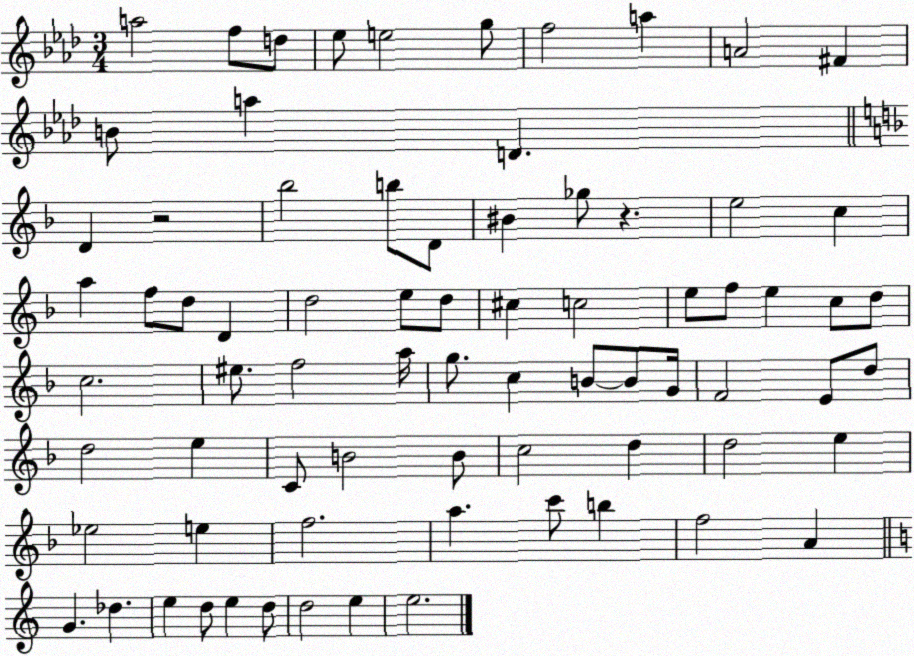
X:1
T:
M:3/4
L:1/8
K:Ab
=a4 f =d | e =e4 g | f4 =a2 | =A4 ^F2 |
=B =a2 =D3 ||
K:F
D2 z4 | b4 =b D | ^B2 _g z3 | e4 c2 |
a2 f d D2 | d4 e d | ^c2 =c4 | e f e2 c d |
c6 | ^e3/2 f4 a/2 | g3/2 c2 =B- =B G/2 | F4 E d |
d4 e2 | C =B4 =B | c4 d2 | d4 e2 |
_e4 =e2 | f6 | a3 c' =b2 | f4 A2 ||
K:C
G3 _d3 | e2 d e2 d | d4 e2 | e6 |]